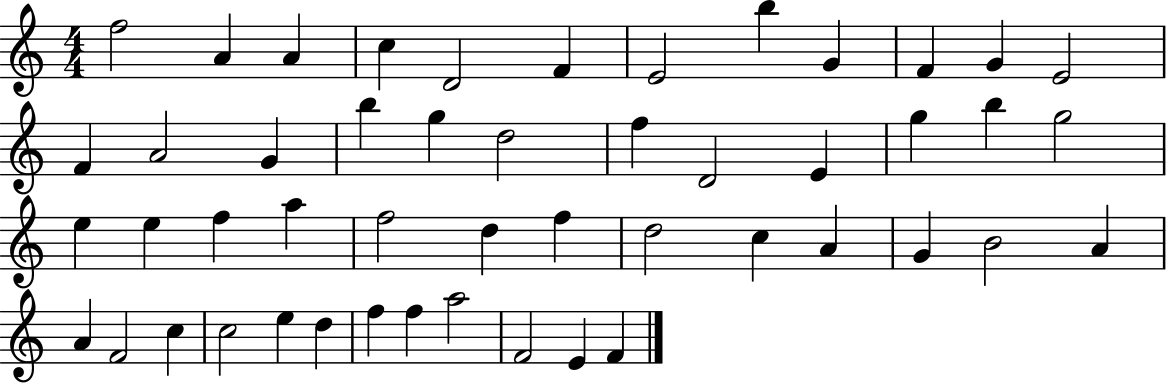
{
  \clef treble
  \numericTimeSignature
  \time 4/4
  \key c \major
  f''2 a'4 a'4 | c''4 d'2 f'4 | e'2 b''4 g'4 | f'4 g'4 e'2 | \break f'4 a'2 g'4 | b''4 g''4 d''2 | f''4 d'2 e'4 | g''4 b''4 g''2 | \break e''4 e''4 f''4 a''4 | f''2 d''4 f''4 | d''2 c''4 a'4 | g'4 b'2 a'4 | \break a'4 f'2 c''4 | c''2 e''4 d''4 | f''4 f''4 a''2 | f'2 e'4 f'4 | \break \bar "|."
}